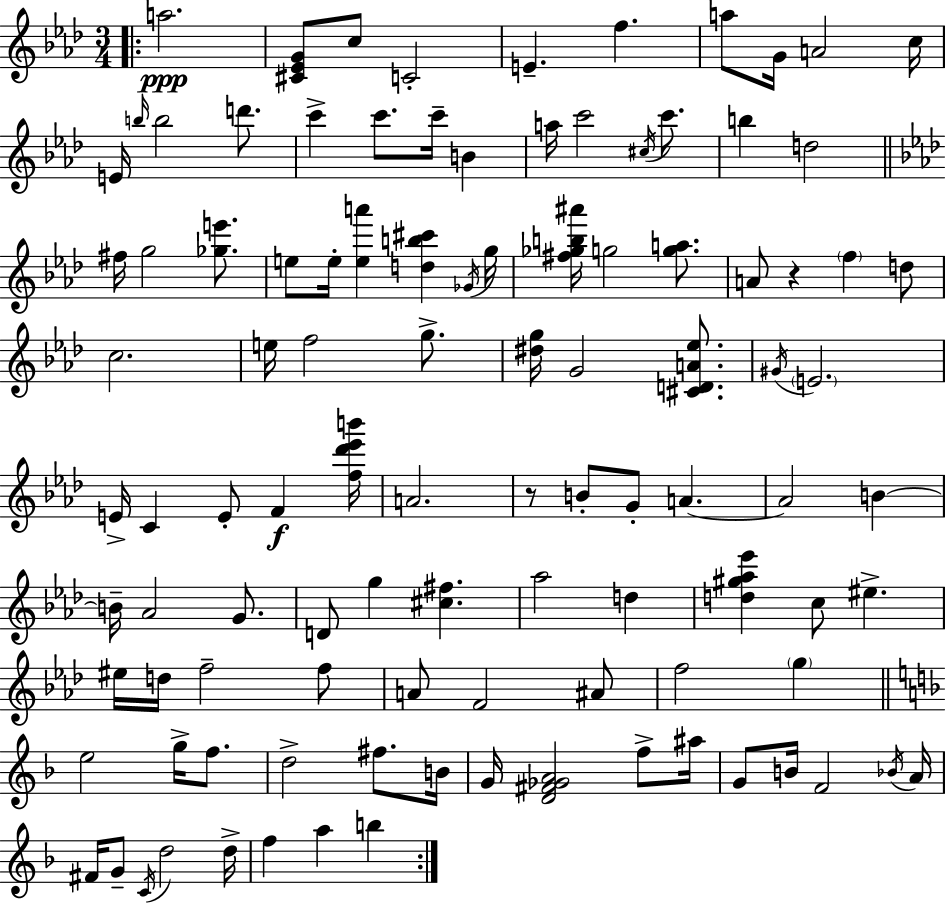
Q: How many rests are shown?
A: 2